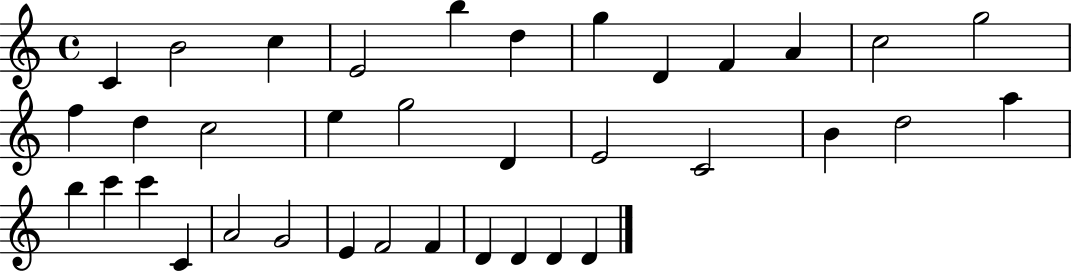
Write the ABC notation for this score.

X:1
T:
M:C
L:1/8
K:C
C2 B4 c2 | E4 b2 d2 | g2 D2 F2 A2 | c4 g4 |
f2 d2 c4 | e2 g4 D2 | E4 C4 | B2 d4 a2 |
b2 c'2 c'2 C2 | A4 G4 | E2 F4 F2 | D2 D2 D2 D2 |]